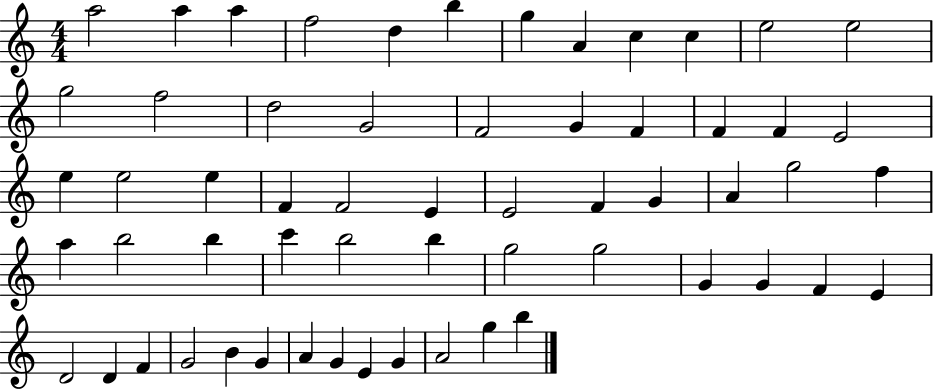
{
  \clef treble
  \numericTimeSignature
  \time 4/4
  \key c \major
  a''2 a''4 a''4 | f''2 d''4 b''4 | g''4 a'4 c''4 c''4 | e''2 e''2 | \break g''2 f''2 | d''2 g'2 | f'2 g'4 f'4 | f'4 f'4 e'2 | \break e''4 e''2 e''4 | f'4 f'2 e'4 | e'2 f'4 g'4 | a'4 g''2 f''4 | \break a''4 b''2 b''4 | c'''4 b''2 b''4 | g''2 g''2 | g'4 g'4 f'4 e'4 | \break d'2 d'4 f'4 | g'2 b'4 g'4 | a'4 g'4 e'4 g'4 | a'2 g''4 b''4 | \break \bar "|."
}